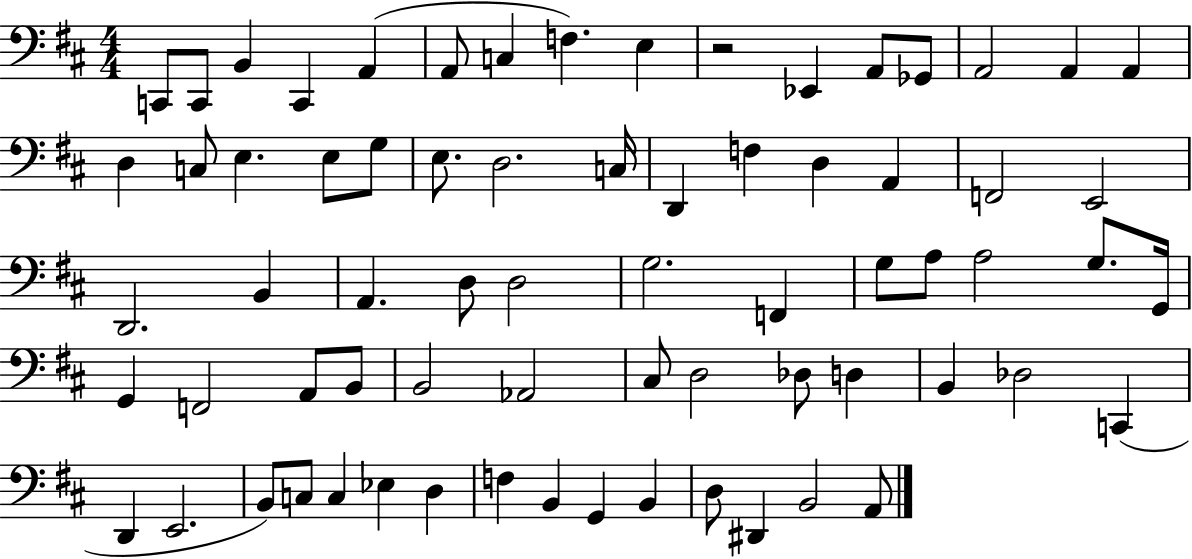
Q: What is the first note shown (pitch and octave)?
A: C2